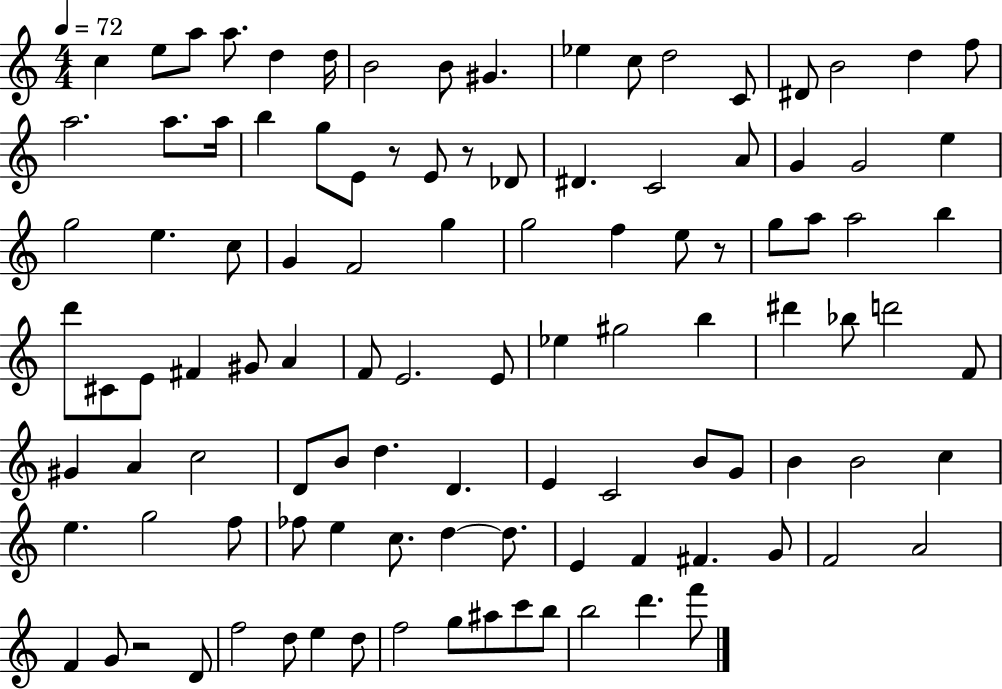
{
  \clef treble
  \numericTimeSignature
  \time 4/4
  \key c \major
  \tempo 4 = 72
  c''4 e''8 a''8 a''8. d''4 d''16 | b'2 b'8 gis'4. | ees''4 c''8 d''2 c'8 | dis'8 b'2 d''4 f''8 | \break a''2. a''8. a''16 | b''4 g''8 e'8 r8 e'8 r8 des'8 | dis'4. c'2 a'8 | g'4 g'2 e''4 | \break g''2 e''4. c''8 | g'4 f'2 g''4 | g''2 f''4 e''8 r8 | g''8 a''8 a''2 b''4 | \break d'''8 cis'8 e'8 fis'4 gis'8 a'4 | f'8 e'2. e'8 | ees''4 gis''2 b''4 | dis'''4 bes''8 d'''2 f'8 | \break gis'4 a'4 c''2 | d'8 b'8 d''4. d'4. | e'4 c'2 b'8 g'8 | b'4 b'2 c''4 | \break e''4. g''2 f''8 | fes''8 e''4 c''8. d''4~ d''8. | e'4 f'4 fis'4. g'8 | f'2 a'2 | \break f'4 g'8 r2 d'8 | f''2 d''8 e''4 d''8 | f''2 g''8 ais''8 c'''8 b''8 | b''2 d'''4. f'''8 | \break \bar "|."
}